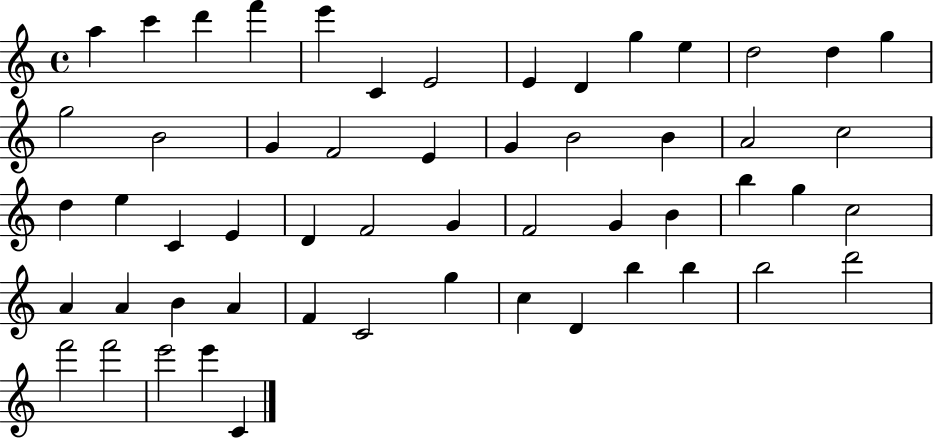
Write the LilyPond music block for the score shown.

{
  \clef treble
  \time 4/4
  \defaultTimeSignature
  \key c \major
  a''4 c'''4 d'''4 f'''4 | e'''4 c'4 e'2 | e'4 d'4 g''4 e''4 | d''2 d''4 g''4 | \break g''2 b'2 | g'4 f'2 e'4 | g'4 b'2 b'4 | a'2 c''2 | \break d''4 e''4 c'4 e'4 | d'4 f'2 g'4 | f'2 g'4 b'4 | b''4 g''4 c''2 | \break a'4 a'4 b'4 a'4 | f'4 c'2 g''4 | c''4 d'4 b''4 b''4 | b''2 d'''2 | \break f'''2 f'''2 | e'''2 e'''4 c'4 | \bar "|."
}